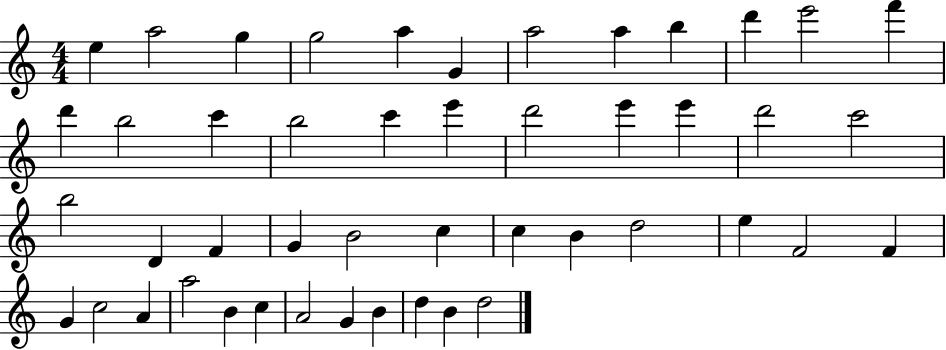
{
  \clef treble
  \numericTimeSignature
  \time 4/4
  \key c \major
  e''4 a''2 g''4 | g''2 a''4 g'4 | a''2 a''4 b''4 | d'''4 e'''2 f'''4 | \break d'''4 b''2 c'''4 | b''2 c'''4 e'''4 | d'''2 e'''4 e'''4 | d'''2 c'''2 | \break b''2 d'4 f'4 | g'4 b'2 c''4 | c''4 b'4 d''2 | e''4 f'2 f'4 | \break g'4 c''2 a'4 | a''2 b'4 c''4 | a'2 g'4 b'4 | d''4 b'4 d''2 | \break \bar "|."
}